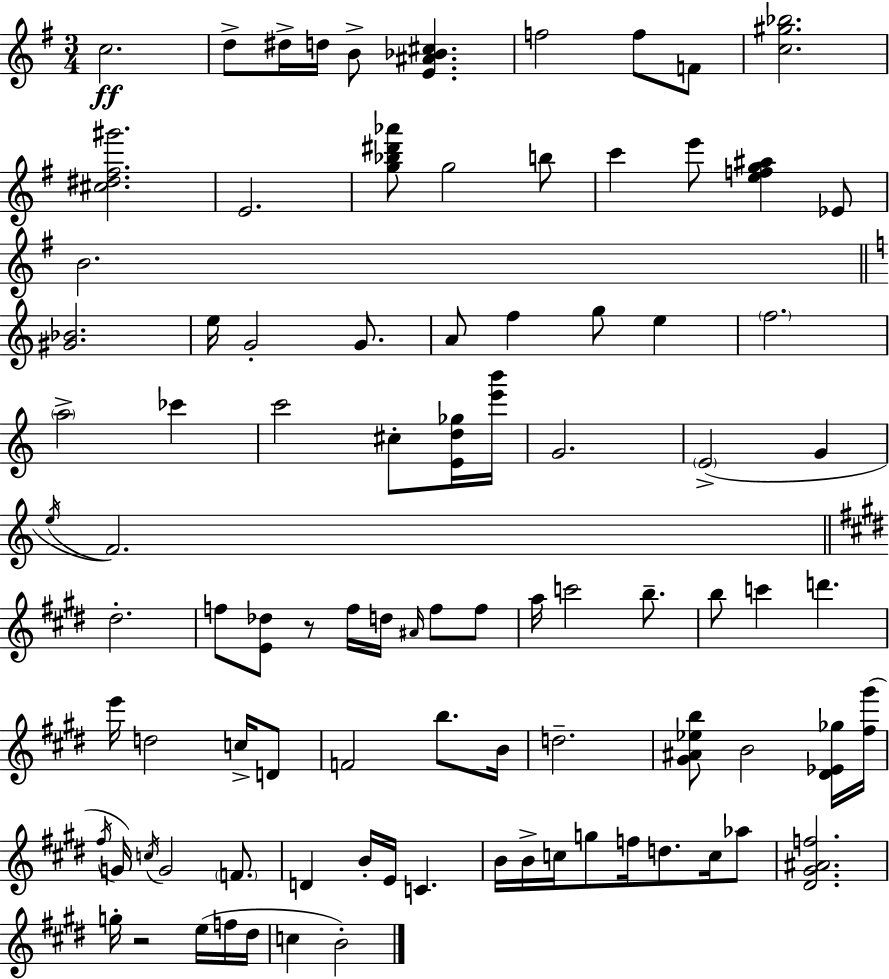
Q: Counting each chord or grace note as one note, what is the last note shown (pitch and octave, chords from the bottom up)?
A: B4